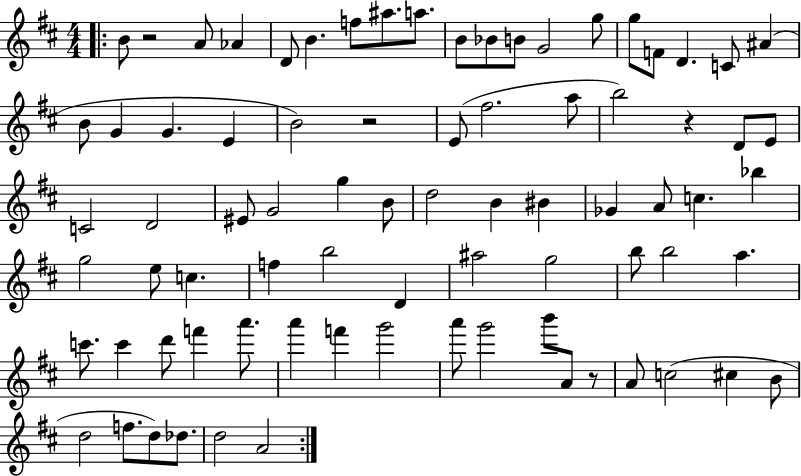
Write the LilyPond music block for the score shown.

{
  \clef treble
  \numericTimeSignature
  \time 4/4
  \key d \major
  \repeat volta 2 { \bar ".|:" b'8 r2 a'8 aes'4 | d'8 b'4. f''8 ais''8. a''8. | b'8 bes'8 b'8 g'2 g''8 | g''8 f'8 d'4. c'8 ais'4( | \break b'8 g'4 g'4. e'4 | b'2) r2 | e'8( fis''2. a''8 | b''2) r4 d'8 e'8 | \break c'2 d'2 | eis'8 g'2 g''4 b'8 | d''2 b'4 bis'4 | ges'4 a'8 c''4. bes''4 | \break g''2 e''8 c''4. | f''4 b''2 d'4 | ais''2 g''2 | b''8 b''2 a''4. | \break c'''8. c'''4 d'''8 f'''4 a'''8. | a'''4 f'''4 g'''2 | a'''8 g'''2 b'''8 a'8 r8 | a'8 c''2( cis''4 b'8 | \break d''2 f''8. d''8) des''8. | d''2 a'2 | }
}